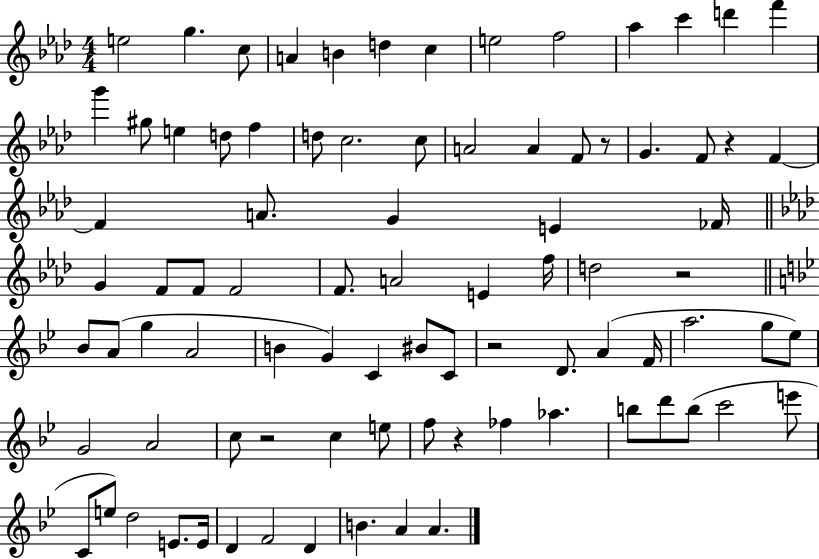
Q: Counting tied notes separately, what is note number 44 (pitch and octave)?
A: G5